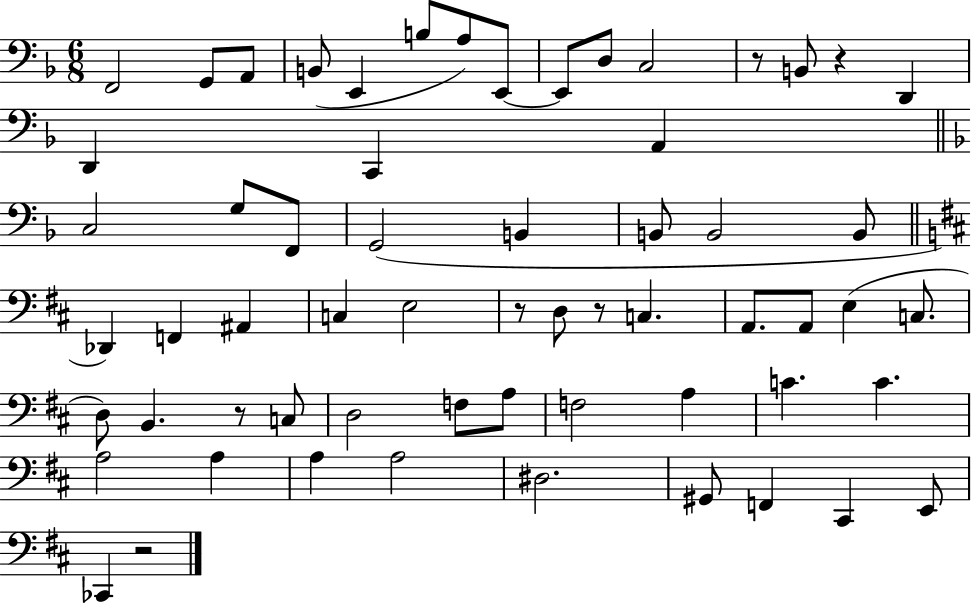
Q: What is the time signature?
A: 6/8